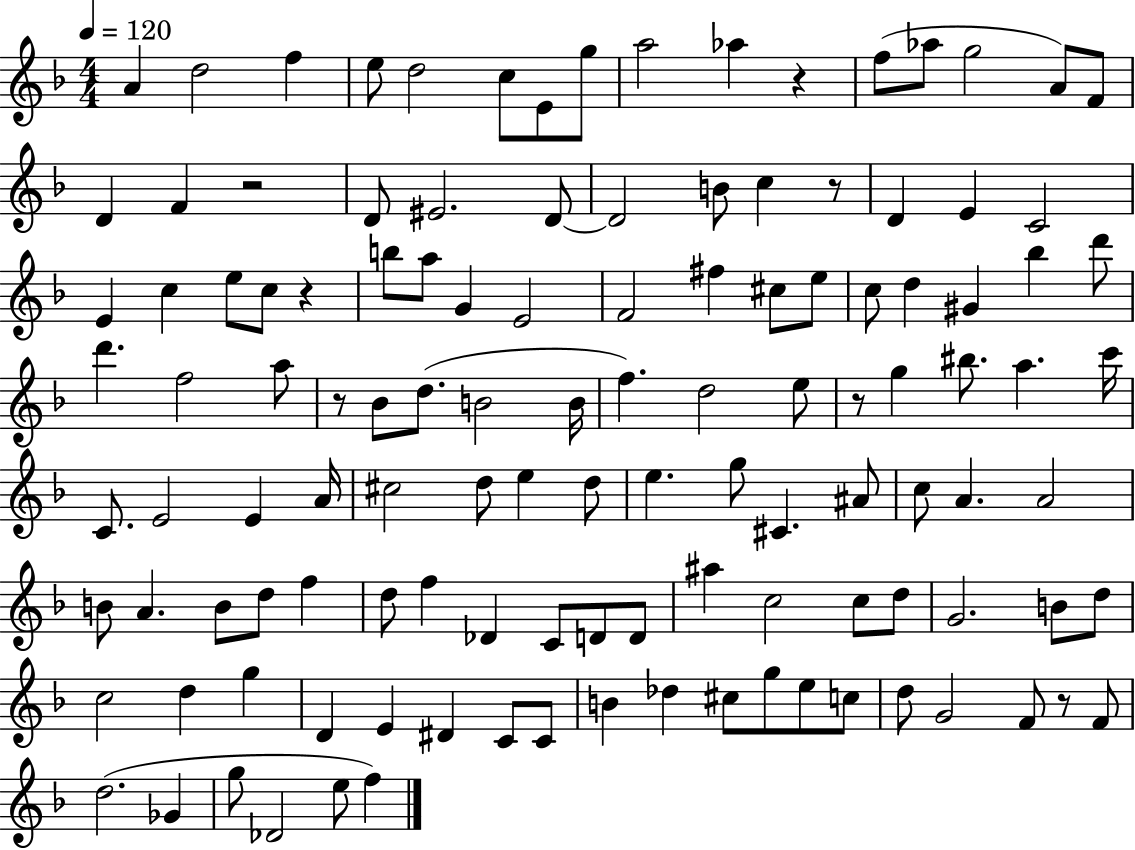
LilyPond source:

{
  \clef treble
  \numericTimeSignature
  \time 4/4
  \key f \major
  \tempo 4 = 120
  a'4 d''2 f''4 | e''8 d''2 c''8 e'8 g''8 | a''2 aes''4 r4 | f''8( aes''8 g''2 a'8) f'8 | \break d'4 f'4 r2 | d'8 eis'2. d'8~ | d'2 b'8 c''4 r8 | d'4 e'4 c'2 | \break e'4 c''4 e''8 c''8 r4 | b''8 a''8 g'4 e'2 | f'2 fis''4 cis''8 e''8 | c''8 d''4 gis'4 bes''4 d'''8 | \break d'''4. f''2 a''8 | r8 bes'8 d''8.( b'2 b'16 | f''4.) d''2 e''8 | r8 g''4 bis''8. a''4. c'''16 | \break c'8. e'2 e'4 a'16 | cis''2 d''8 e''4 d''8 | e''4. g''8 cis'4. ais'8 | c''8 a'4. a'2 | \break b'8 a'4. b'8 d''8 f''4 | d''8 f''4 des'4 c'8 d'8 d'8 | ais''4 c''2 c''8 d''8 | g'2. b'8 d''8 | \break c''2 d''4 g''4 | d'4 e'4 dis'4 c'8 c'8 | b'4 des''4 cis''8 g''8 e''8 c''8 | d''8 g'2 f'8 r8 f'8 | \break d''2.( ges'4 | g''8 des'2 e''8 f''4) | \bar "|."
}